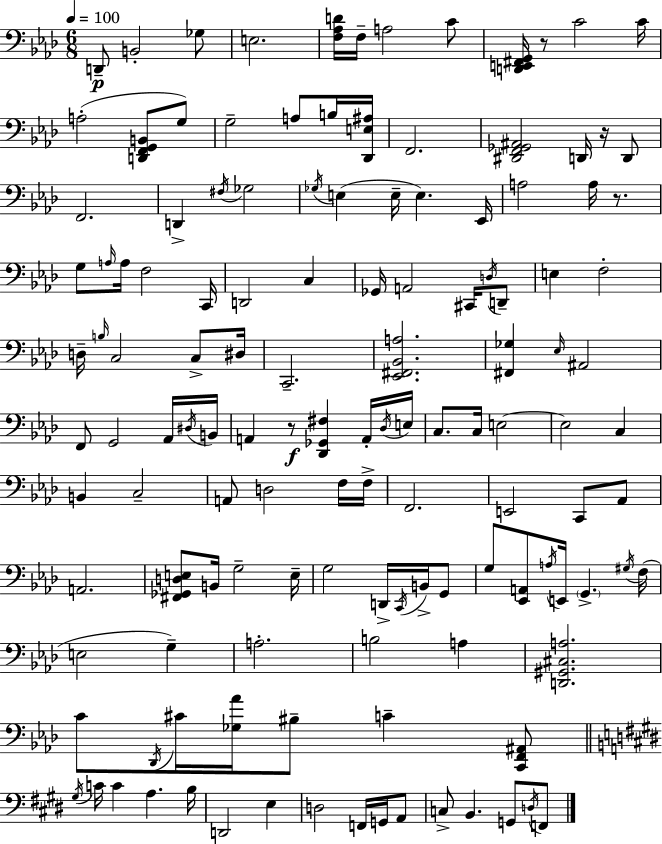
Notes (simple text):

D2/e B2/h Gb3/e E3/h. [F3,Ab3,D4]/s F3/s A3/h C4/e [D2,E2,F#2,G2]/s R/e C4/h C4/s A3/h [D2,F2,G2,B2]/e G3/e G3/h A3/e B3/s [Db2,E3,A#3]/s F2/h. [D#2,F2,Gb2,A#2]/h D2/s R/s D2/e F2/h. D2/q {F#3/s} Gb3/h {Gb3/s} E3/q E3/s E3/q. Eb2/s A3/h A3/s R/e. G3/e {A3/s} A3/s F3/h C2/s D2/h C3/q Gb2/s A2/h C#2/s {D3/s} D2/e E3/q F3/h D3/s {B3/s} C3/h C3/e D#3/s C2/h. [Eb2,F#2,Bb2,A3]/h. [F#2,Gb3]/q {Eb3/s} A#2/h F2/e G2/h Ab2/s {D#3/s} B2/s A2/q R/e [Db2,Gb2,F#3]/q A2/s {Db3/s} E3/s C3/e. C3/s E3/h E3/h C3/q B2/q C3/h A2/e D3/h F3/s F3/s F2/h. E2/h C2/e Ab2/e A2/h. [F#2,Gb2,D3,E3]/e B2/s G3/h E3/s G3/h D2/s {C2/s} B2/s G2/e G3/e [Eb2,A2]/e {A3/s} E2/s G2/q. {G#3/s} F3/s E3/h G3/q A3/h. B3/h A3/q [D2,G#2,C#3,A3]/h. C4/e {Db2/s} C#4/s [Gb3,Ab4]/s B#3/e C4/q [C2,F2,A#2]/e {G#3/s} C4/s C4/q A3/q. B3/s D2/h E3/q D3/h F2/s G2/s A2/e C3/e B2/q. G2/e {D3/s} F2/e